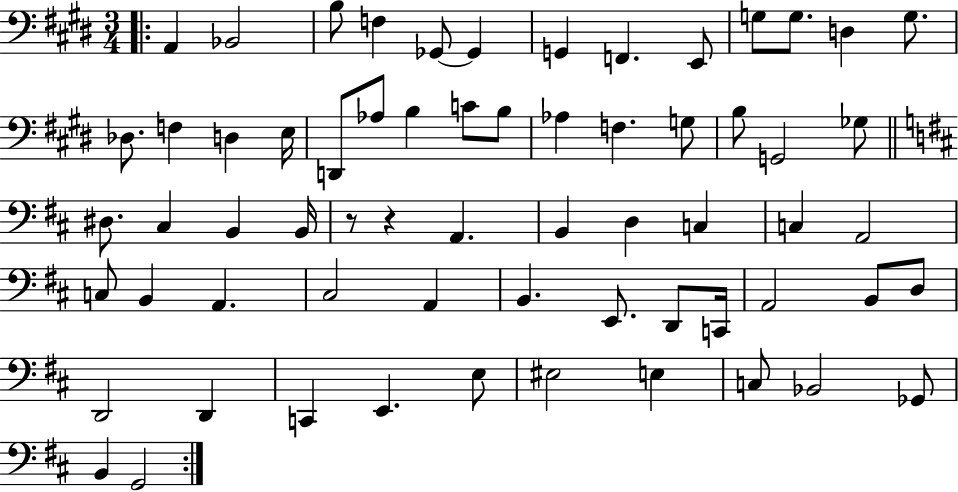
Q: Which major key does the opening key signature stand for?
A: E major